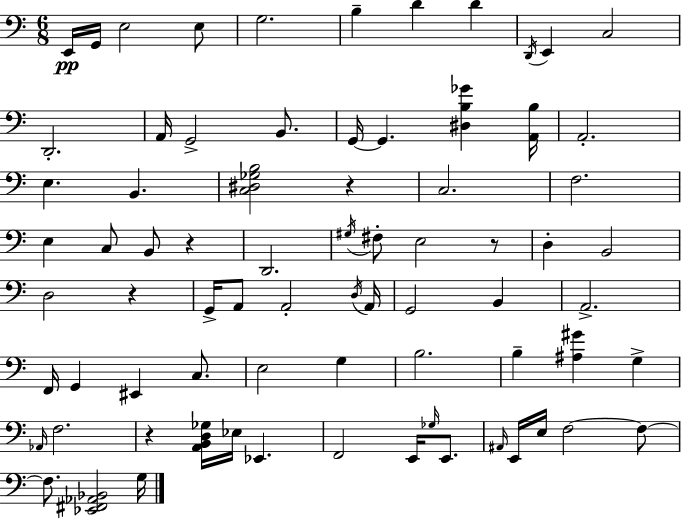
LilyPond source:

{
  \clef bass
  \numericTimeSignature
  \time 6/8
  \key a \minor
  e,16\pp g,16 e2 e8 | g2. | b4-- d'4 d'4 | \acciaccatura { d,16 } e,4 c2 | \break d,2.-. | a,16 g,2-> b,8. | g,16~ g,4. <dis b ges'>4 <a, b>16 | a,2.-. | \break e4. b,4. | <c dis ges b>2 r4 | c2. | f2. | \break e4 c8 b,8 r4 | d,2. | \acciaccatura { gis16 } fis8-. e2 r8 | d4-. b,2 | \break d2 r4 | g,16-> a,8 a,2-. \acciaccatura { d16 } a,16 | g,2 b,4 | a,2.-> | \break f,16 g,4 eis,4 c8. | e2 g4 | b2. | b4-- <ais gis'>4 g4-> | \break \grace { aes,16 } f2. | r4 <a, b, d ges>16 ees16 ees,4. | f,2 e,16 \grace { ges16 } e,8. | \grace { ais,16 } e,16 e16 f2~ f8~ | \break f8. <ees, fis, aes, bes,>2 g16 | \bar "|."
}